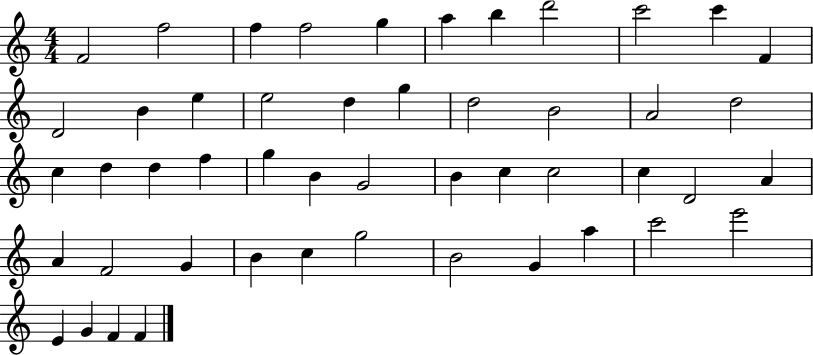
{
  \clef treble
  \numericTimeSignature
  \time 4/4
  \key c \major
  f'2 f''2 | f''4 f''2 g''4 | a''4 b''4 d'''2 | c'''2 c'''4 f'4 | \break d'2 b'4 e''4 | e''2 d''4 g''4 | d''2 b'2 | a'2 d''2 | \break c''4 d''4 d''4 f''4 | g''4 b'4 g'2 | b'4 c''4 c''2 | c''4 d'2 a'4 | \break a'4 f'2 g'4 | b'4 c''4 g''2 | b'2 g'4 a''4 | c'''2 e'''2 | \break e'4 g'4 f'4 f'4 | \bar "|."
}